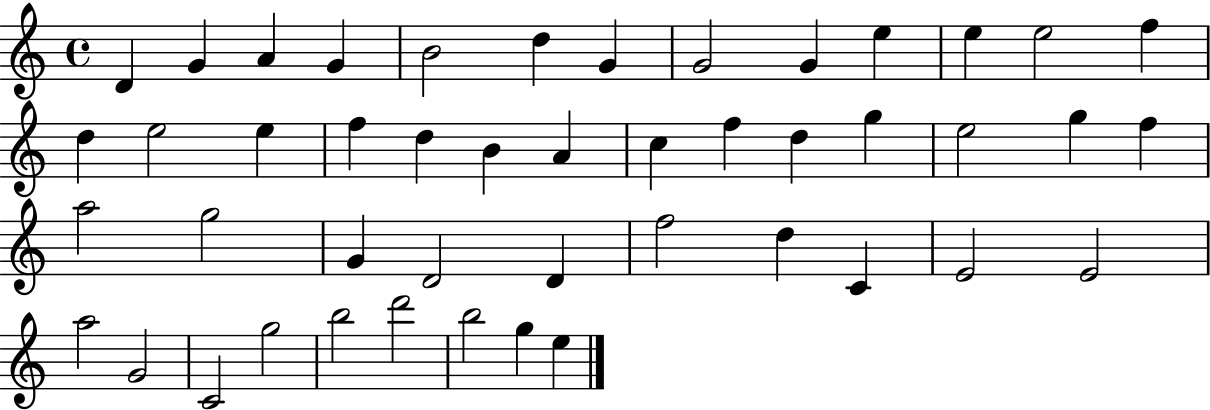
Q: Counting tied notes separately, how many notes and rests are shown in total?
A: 46